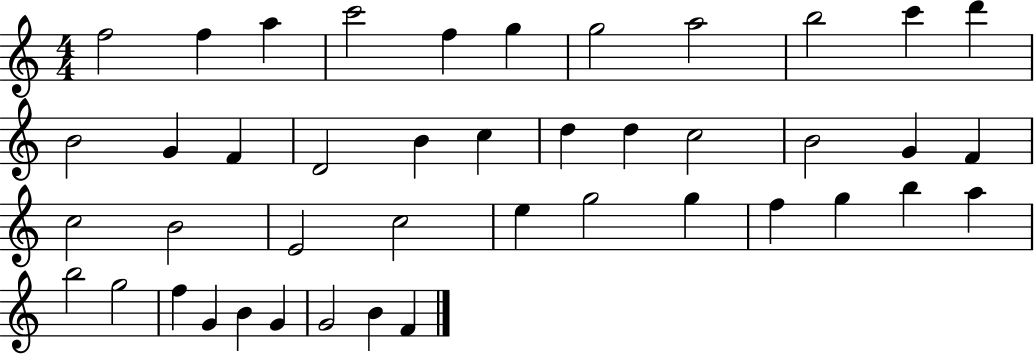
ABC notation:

X:1
T:
M:4/4
L:1/8
K:C
f4 f2 a2 | c'4 f2 g2 | g4 a4 | b4 c'2 d'2 |
B4 G2 F2 | D4 B2 c2 | d2 d2 c4 | B4 G2 F2 |
c4 B4 | E4 c4 | e2 g4 g2 | f2 g2 b2 a2 |
b4 g4 | f2 G2 B2 G2 | G4 B2 F2 |]